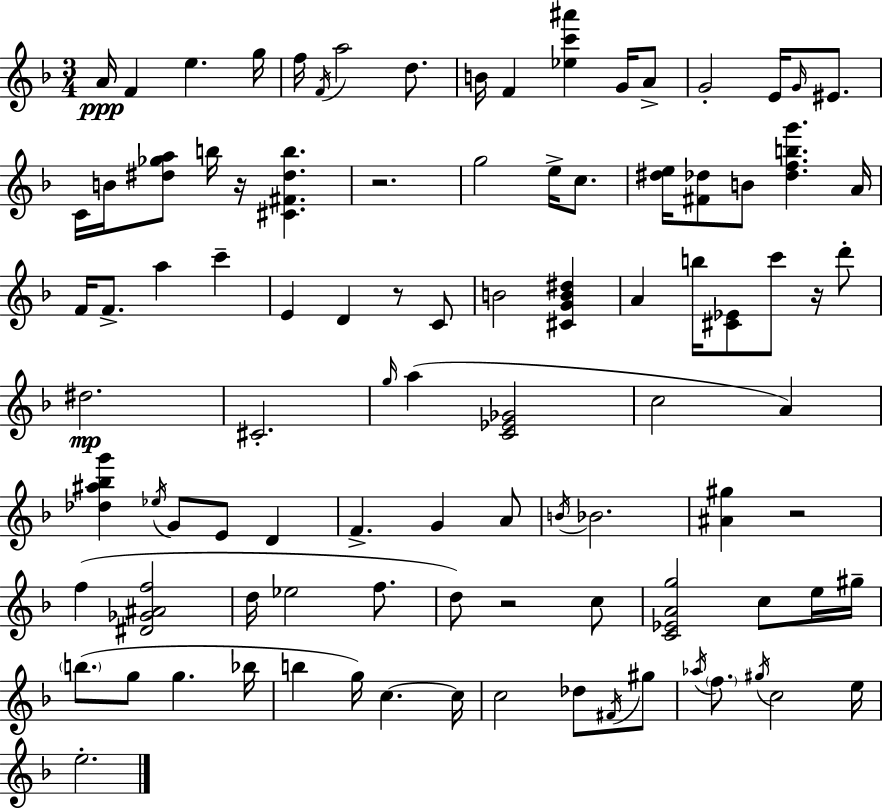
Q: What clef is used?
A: treble